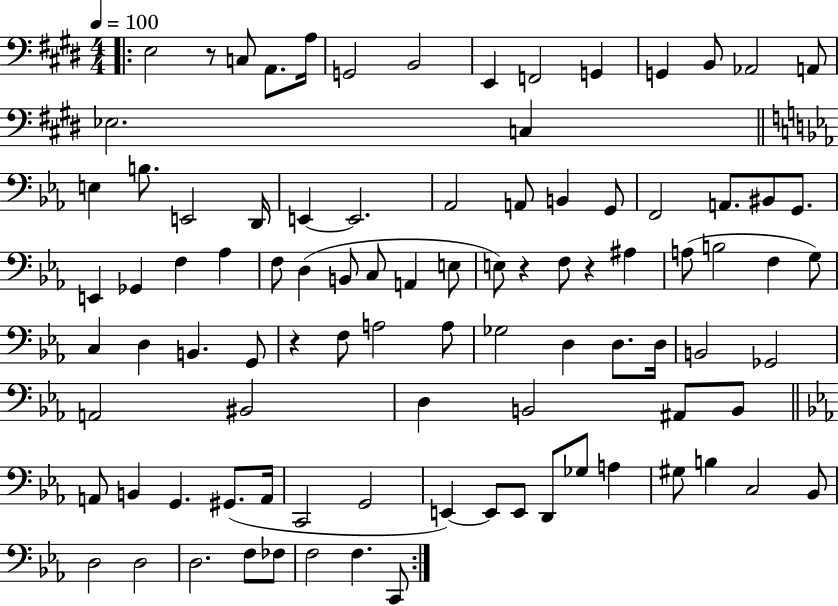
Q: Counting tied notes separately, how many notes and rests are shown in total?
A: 94